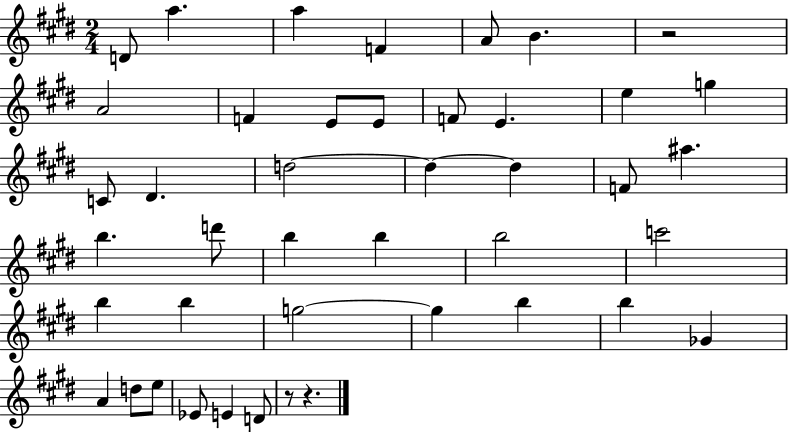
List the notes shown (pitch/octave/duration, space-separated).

D4/e A5/q. A5/q F4/q A4/e B4/q. R/h A4/h F4/q E4/e E4/e F4/e E4/q. E5/q G5/q C4/e D#4/q. D5/h D5/q D5/q F4/e A#5/q. B5/q. D6/e B5/q B5/q B5/h C6/h B5/q B5/q G5/h G5/q B5/q B5/q Gb4/q A4/q D5/e E5/e Eb4/e E4/q D4/e R/e R/q.